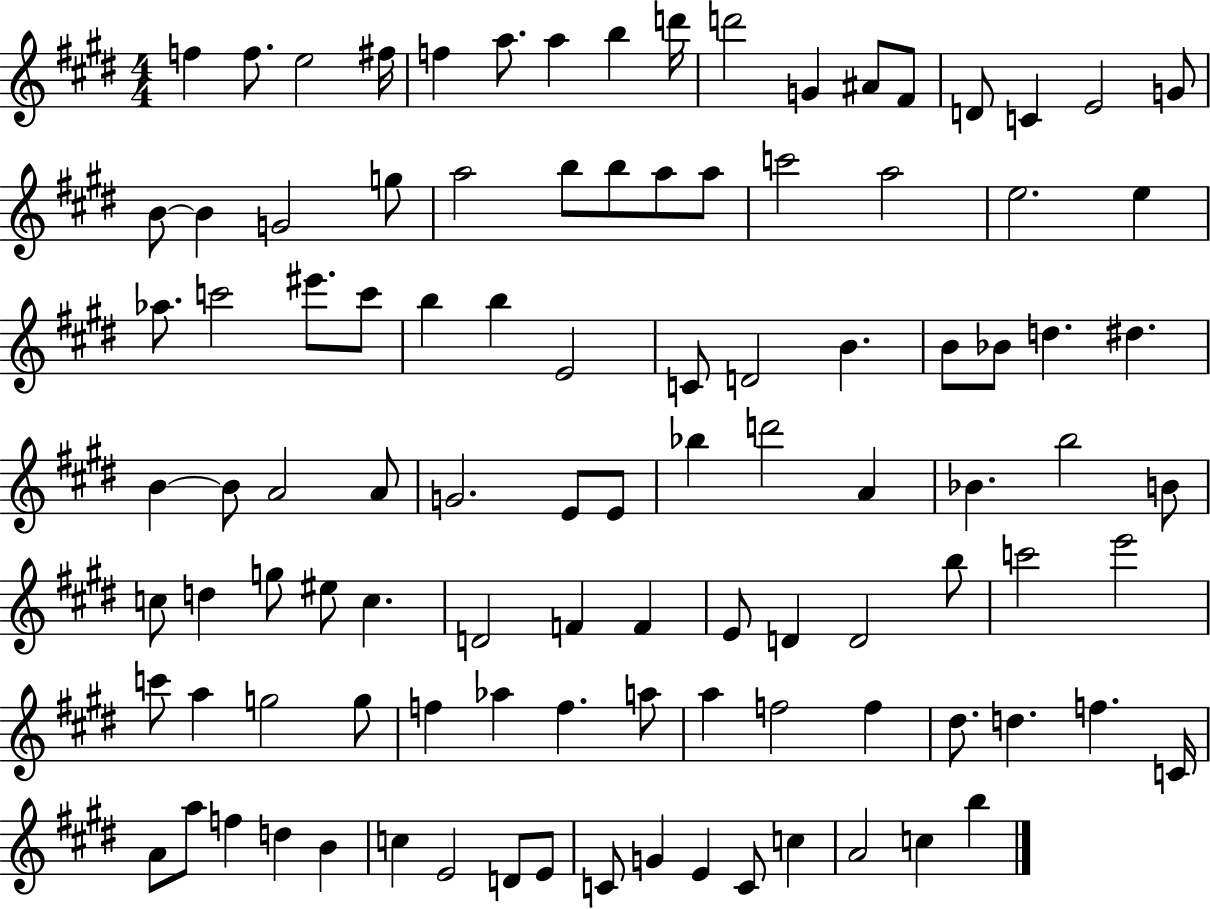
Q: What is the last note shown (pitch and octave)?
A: B5